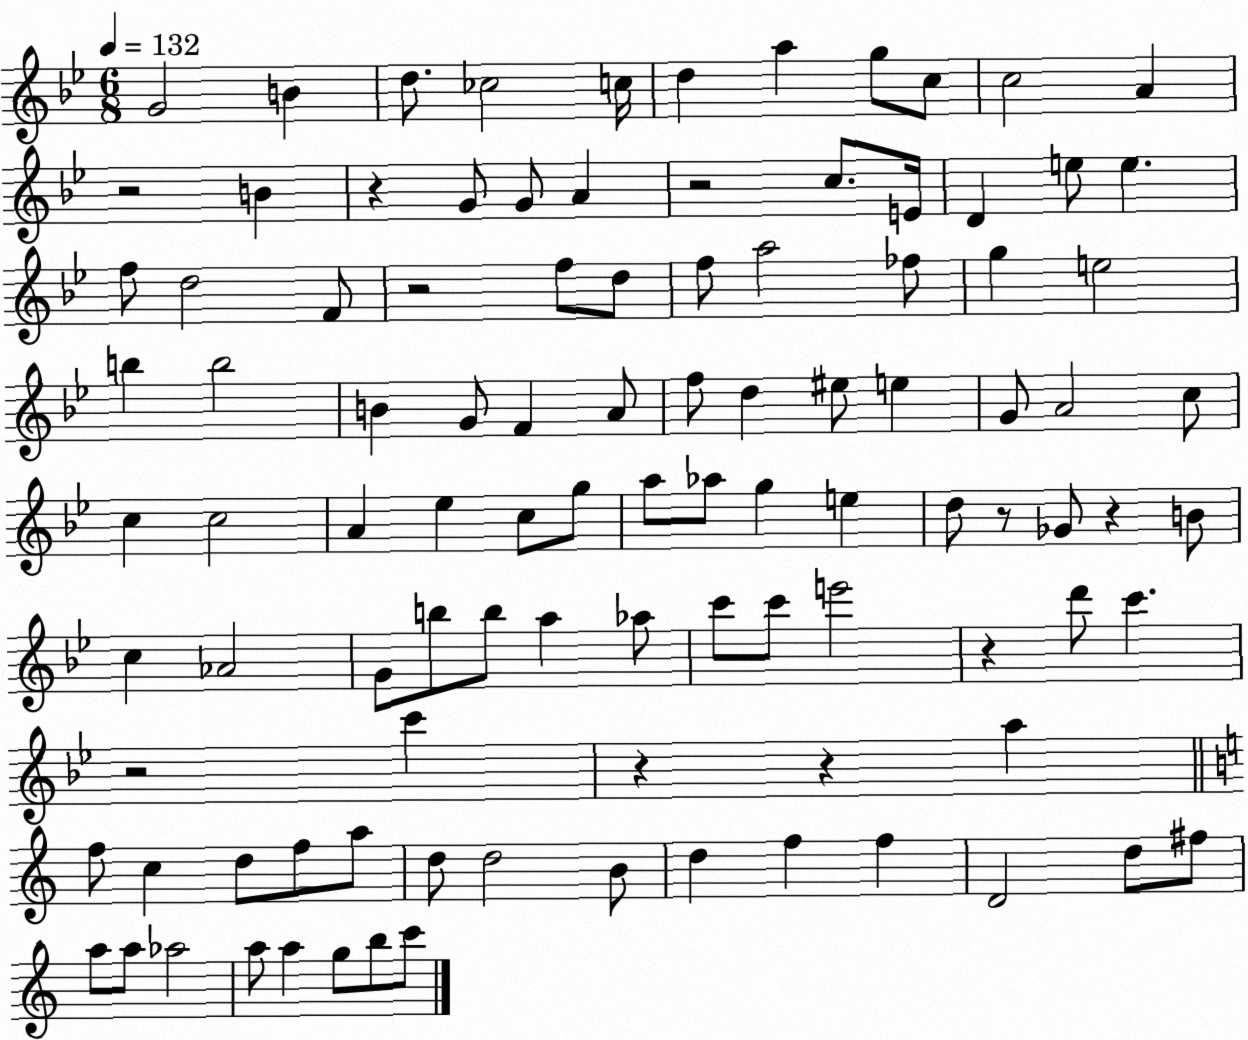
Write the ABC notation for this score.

X:1
T:
M:6/8
L:1/8
Q:1/4=132
K:Bb
G4 =B2 | d3/2 _c4 =c/2 | d2 a2 g c | c4 A2 |
z4 =B2 | z2 G G A2 | z4 c3/2 =E/2 | D2 =e =e3 |
f d4 F | z4 f d | f a4 _f | g2 =e4 |
=b2 =b4 | =B2 G F2 A | f d2 ^e =e2 | G A4 c |
c2 c4 | A2 e2 c g | a _a g2 =e2 | d z _G z2 =B |
c2 _A4 | G =b =b a2 _a | c' c' =e'4 | z2 d' c'3 |
z4 c'2 | z2 z2 a2 ||
K:C
f c2 d f a | d d4 B | d2 f2 f2 | D4 d ^f |
a a _a4 | a a2 g b c' |]